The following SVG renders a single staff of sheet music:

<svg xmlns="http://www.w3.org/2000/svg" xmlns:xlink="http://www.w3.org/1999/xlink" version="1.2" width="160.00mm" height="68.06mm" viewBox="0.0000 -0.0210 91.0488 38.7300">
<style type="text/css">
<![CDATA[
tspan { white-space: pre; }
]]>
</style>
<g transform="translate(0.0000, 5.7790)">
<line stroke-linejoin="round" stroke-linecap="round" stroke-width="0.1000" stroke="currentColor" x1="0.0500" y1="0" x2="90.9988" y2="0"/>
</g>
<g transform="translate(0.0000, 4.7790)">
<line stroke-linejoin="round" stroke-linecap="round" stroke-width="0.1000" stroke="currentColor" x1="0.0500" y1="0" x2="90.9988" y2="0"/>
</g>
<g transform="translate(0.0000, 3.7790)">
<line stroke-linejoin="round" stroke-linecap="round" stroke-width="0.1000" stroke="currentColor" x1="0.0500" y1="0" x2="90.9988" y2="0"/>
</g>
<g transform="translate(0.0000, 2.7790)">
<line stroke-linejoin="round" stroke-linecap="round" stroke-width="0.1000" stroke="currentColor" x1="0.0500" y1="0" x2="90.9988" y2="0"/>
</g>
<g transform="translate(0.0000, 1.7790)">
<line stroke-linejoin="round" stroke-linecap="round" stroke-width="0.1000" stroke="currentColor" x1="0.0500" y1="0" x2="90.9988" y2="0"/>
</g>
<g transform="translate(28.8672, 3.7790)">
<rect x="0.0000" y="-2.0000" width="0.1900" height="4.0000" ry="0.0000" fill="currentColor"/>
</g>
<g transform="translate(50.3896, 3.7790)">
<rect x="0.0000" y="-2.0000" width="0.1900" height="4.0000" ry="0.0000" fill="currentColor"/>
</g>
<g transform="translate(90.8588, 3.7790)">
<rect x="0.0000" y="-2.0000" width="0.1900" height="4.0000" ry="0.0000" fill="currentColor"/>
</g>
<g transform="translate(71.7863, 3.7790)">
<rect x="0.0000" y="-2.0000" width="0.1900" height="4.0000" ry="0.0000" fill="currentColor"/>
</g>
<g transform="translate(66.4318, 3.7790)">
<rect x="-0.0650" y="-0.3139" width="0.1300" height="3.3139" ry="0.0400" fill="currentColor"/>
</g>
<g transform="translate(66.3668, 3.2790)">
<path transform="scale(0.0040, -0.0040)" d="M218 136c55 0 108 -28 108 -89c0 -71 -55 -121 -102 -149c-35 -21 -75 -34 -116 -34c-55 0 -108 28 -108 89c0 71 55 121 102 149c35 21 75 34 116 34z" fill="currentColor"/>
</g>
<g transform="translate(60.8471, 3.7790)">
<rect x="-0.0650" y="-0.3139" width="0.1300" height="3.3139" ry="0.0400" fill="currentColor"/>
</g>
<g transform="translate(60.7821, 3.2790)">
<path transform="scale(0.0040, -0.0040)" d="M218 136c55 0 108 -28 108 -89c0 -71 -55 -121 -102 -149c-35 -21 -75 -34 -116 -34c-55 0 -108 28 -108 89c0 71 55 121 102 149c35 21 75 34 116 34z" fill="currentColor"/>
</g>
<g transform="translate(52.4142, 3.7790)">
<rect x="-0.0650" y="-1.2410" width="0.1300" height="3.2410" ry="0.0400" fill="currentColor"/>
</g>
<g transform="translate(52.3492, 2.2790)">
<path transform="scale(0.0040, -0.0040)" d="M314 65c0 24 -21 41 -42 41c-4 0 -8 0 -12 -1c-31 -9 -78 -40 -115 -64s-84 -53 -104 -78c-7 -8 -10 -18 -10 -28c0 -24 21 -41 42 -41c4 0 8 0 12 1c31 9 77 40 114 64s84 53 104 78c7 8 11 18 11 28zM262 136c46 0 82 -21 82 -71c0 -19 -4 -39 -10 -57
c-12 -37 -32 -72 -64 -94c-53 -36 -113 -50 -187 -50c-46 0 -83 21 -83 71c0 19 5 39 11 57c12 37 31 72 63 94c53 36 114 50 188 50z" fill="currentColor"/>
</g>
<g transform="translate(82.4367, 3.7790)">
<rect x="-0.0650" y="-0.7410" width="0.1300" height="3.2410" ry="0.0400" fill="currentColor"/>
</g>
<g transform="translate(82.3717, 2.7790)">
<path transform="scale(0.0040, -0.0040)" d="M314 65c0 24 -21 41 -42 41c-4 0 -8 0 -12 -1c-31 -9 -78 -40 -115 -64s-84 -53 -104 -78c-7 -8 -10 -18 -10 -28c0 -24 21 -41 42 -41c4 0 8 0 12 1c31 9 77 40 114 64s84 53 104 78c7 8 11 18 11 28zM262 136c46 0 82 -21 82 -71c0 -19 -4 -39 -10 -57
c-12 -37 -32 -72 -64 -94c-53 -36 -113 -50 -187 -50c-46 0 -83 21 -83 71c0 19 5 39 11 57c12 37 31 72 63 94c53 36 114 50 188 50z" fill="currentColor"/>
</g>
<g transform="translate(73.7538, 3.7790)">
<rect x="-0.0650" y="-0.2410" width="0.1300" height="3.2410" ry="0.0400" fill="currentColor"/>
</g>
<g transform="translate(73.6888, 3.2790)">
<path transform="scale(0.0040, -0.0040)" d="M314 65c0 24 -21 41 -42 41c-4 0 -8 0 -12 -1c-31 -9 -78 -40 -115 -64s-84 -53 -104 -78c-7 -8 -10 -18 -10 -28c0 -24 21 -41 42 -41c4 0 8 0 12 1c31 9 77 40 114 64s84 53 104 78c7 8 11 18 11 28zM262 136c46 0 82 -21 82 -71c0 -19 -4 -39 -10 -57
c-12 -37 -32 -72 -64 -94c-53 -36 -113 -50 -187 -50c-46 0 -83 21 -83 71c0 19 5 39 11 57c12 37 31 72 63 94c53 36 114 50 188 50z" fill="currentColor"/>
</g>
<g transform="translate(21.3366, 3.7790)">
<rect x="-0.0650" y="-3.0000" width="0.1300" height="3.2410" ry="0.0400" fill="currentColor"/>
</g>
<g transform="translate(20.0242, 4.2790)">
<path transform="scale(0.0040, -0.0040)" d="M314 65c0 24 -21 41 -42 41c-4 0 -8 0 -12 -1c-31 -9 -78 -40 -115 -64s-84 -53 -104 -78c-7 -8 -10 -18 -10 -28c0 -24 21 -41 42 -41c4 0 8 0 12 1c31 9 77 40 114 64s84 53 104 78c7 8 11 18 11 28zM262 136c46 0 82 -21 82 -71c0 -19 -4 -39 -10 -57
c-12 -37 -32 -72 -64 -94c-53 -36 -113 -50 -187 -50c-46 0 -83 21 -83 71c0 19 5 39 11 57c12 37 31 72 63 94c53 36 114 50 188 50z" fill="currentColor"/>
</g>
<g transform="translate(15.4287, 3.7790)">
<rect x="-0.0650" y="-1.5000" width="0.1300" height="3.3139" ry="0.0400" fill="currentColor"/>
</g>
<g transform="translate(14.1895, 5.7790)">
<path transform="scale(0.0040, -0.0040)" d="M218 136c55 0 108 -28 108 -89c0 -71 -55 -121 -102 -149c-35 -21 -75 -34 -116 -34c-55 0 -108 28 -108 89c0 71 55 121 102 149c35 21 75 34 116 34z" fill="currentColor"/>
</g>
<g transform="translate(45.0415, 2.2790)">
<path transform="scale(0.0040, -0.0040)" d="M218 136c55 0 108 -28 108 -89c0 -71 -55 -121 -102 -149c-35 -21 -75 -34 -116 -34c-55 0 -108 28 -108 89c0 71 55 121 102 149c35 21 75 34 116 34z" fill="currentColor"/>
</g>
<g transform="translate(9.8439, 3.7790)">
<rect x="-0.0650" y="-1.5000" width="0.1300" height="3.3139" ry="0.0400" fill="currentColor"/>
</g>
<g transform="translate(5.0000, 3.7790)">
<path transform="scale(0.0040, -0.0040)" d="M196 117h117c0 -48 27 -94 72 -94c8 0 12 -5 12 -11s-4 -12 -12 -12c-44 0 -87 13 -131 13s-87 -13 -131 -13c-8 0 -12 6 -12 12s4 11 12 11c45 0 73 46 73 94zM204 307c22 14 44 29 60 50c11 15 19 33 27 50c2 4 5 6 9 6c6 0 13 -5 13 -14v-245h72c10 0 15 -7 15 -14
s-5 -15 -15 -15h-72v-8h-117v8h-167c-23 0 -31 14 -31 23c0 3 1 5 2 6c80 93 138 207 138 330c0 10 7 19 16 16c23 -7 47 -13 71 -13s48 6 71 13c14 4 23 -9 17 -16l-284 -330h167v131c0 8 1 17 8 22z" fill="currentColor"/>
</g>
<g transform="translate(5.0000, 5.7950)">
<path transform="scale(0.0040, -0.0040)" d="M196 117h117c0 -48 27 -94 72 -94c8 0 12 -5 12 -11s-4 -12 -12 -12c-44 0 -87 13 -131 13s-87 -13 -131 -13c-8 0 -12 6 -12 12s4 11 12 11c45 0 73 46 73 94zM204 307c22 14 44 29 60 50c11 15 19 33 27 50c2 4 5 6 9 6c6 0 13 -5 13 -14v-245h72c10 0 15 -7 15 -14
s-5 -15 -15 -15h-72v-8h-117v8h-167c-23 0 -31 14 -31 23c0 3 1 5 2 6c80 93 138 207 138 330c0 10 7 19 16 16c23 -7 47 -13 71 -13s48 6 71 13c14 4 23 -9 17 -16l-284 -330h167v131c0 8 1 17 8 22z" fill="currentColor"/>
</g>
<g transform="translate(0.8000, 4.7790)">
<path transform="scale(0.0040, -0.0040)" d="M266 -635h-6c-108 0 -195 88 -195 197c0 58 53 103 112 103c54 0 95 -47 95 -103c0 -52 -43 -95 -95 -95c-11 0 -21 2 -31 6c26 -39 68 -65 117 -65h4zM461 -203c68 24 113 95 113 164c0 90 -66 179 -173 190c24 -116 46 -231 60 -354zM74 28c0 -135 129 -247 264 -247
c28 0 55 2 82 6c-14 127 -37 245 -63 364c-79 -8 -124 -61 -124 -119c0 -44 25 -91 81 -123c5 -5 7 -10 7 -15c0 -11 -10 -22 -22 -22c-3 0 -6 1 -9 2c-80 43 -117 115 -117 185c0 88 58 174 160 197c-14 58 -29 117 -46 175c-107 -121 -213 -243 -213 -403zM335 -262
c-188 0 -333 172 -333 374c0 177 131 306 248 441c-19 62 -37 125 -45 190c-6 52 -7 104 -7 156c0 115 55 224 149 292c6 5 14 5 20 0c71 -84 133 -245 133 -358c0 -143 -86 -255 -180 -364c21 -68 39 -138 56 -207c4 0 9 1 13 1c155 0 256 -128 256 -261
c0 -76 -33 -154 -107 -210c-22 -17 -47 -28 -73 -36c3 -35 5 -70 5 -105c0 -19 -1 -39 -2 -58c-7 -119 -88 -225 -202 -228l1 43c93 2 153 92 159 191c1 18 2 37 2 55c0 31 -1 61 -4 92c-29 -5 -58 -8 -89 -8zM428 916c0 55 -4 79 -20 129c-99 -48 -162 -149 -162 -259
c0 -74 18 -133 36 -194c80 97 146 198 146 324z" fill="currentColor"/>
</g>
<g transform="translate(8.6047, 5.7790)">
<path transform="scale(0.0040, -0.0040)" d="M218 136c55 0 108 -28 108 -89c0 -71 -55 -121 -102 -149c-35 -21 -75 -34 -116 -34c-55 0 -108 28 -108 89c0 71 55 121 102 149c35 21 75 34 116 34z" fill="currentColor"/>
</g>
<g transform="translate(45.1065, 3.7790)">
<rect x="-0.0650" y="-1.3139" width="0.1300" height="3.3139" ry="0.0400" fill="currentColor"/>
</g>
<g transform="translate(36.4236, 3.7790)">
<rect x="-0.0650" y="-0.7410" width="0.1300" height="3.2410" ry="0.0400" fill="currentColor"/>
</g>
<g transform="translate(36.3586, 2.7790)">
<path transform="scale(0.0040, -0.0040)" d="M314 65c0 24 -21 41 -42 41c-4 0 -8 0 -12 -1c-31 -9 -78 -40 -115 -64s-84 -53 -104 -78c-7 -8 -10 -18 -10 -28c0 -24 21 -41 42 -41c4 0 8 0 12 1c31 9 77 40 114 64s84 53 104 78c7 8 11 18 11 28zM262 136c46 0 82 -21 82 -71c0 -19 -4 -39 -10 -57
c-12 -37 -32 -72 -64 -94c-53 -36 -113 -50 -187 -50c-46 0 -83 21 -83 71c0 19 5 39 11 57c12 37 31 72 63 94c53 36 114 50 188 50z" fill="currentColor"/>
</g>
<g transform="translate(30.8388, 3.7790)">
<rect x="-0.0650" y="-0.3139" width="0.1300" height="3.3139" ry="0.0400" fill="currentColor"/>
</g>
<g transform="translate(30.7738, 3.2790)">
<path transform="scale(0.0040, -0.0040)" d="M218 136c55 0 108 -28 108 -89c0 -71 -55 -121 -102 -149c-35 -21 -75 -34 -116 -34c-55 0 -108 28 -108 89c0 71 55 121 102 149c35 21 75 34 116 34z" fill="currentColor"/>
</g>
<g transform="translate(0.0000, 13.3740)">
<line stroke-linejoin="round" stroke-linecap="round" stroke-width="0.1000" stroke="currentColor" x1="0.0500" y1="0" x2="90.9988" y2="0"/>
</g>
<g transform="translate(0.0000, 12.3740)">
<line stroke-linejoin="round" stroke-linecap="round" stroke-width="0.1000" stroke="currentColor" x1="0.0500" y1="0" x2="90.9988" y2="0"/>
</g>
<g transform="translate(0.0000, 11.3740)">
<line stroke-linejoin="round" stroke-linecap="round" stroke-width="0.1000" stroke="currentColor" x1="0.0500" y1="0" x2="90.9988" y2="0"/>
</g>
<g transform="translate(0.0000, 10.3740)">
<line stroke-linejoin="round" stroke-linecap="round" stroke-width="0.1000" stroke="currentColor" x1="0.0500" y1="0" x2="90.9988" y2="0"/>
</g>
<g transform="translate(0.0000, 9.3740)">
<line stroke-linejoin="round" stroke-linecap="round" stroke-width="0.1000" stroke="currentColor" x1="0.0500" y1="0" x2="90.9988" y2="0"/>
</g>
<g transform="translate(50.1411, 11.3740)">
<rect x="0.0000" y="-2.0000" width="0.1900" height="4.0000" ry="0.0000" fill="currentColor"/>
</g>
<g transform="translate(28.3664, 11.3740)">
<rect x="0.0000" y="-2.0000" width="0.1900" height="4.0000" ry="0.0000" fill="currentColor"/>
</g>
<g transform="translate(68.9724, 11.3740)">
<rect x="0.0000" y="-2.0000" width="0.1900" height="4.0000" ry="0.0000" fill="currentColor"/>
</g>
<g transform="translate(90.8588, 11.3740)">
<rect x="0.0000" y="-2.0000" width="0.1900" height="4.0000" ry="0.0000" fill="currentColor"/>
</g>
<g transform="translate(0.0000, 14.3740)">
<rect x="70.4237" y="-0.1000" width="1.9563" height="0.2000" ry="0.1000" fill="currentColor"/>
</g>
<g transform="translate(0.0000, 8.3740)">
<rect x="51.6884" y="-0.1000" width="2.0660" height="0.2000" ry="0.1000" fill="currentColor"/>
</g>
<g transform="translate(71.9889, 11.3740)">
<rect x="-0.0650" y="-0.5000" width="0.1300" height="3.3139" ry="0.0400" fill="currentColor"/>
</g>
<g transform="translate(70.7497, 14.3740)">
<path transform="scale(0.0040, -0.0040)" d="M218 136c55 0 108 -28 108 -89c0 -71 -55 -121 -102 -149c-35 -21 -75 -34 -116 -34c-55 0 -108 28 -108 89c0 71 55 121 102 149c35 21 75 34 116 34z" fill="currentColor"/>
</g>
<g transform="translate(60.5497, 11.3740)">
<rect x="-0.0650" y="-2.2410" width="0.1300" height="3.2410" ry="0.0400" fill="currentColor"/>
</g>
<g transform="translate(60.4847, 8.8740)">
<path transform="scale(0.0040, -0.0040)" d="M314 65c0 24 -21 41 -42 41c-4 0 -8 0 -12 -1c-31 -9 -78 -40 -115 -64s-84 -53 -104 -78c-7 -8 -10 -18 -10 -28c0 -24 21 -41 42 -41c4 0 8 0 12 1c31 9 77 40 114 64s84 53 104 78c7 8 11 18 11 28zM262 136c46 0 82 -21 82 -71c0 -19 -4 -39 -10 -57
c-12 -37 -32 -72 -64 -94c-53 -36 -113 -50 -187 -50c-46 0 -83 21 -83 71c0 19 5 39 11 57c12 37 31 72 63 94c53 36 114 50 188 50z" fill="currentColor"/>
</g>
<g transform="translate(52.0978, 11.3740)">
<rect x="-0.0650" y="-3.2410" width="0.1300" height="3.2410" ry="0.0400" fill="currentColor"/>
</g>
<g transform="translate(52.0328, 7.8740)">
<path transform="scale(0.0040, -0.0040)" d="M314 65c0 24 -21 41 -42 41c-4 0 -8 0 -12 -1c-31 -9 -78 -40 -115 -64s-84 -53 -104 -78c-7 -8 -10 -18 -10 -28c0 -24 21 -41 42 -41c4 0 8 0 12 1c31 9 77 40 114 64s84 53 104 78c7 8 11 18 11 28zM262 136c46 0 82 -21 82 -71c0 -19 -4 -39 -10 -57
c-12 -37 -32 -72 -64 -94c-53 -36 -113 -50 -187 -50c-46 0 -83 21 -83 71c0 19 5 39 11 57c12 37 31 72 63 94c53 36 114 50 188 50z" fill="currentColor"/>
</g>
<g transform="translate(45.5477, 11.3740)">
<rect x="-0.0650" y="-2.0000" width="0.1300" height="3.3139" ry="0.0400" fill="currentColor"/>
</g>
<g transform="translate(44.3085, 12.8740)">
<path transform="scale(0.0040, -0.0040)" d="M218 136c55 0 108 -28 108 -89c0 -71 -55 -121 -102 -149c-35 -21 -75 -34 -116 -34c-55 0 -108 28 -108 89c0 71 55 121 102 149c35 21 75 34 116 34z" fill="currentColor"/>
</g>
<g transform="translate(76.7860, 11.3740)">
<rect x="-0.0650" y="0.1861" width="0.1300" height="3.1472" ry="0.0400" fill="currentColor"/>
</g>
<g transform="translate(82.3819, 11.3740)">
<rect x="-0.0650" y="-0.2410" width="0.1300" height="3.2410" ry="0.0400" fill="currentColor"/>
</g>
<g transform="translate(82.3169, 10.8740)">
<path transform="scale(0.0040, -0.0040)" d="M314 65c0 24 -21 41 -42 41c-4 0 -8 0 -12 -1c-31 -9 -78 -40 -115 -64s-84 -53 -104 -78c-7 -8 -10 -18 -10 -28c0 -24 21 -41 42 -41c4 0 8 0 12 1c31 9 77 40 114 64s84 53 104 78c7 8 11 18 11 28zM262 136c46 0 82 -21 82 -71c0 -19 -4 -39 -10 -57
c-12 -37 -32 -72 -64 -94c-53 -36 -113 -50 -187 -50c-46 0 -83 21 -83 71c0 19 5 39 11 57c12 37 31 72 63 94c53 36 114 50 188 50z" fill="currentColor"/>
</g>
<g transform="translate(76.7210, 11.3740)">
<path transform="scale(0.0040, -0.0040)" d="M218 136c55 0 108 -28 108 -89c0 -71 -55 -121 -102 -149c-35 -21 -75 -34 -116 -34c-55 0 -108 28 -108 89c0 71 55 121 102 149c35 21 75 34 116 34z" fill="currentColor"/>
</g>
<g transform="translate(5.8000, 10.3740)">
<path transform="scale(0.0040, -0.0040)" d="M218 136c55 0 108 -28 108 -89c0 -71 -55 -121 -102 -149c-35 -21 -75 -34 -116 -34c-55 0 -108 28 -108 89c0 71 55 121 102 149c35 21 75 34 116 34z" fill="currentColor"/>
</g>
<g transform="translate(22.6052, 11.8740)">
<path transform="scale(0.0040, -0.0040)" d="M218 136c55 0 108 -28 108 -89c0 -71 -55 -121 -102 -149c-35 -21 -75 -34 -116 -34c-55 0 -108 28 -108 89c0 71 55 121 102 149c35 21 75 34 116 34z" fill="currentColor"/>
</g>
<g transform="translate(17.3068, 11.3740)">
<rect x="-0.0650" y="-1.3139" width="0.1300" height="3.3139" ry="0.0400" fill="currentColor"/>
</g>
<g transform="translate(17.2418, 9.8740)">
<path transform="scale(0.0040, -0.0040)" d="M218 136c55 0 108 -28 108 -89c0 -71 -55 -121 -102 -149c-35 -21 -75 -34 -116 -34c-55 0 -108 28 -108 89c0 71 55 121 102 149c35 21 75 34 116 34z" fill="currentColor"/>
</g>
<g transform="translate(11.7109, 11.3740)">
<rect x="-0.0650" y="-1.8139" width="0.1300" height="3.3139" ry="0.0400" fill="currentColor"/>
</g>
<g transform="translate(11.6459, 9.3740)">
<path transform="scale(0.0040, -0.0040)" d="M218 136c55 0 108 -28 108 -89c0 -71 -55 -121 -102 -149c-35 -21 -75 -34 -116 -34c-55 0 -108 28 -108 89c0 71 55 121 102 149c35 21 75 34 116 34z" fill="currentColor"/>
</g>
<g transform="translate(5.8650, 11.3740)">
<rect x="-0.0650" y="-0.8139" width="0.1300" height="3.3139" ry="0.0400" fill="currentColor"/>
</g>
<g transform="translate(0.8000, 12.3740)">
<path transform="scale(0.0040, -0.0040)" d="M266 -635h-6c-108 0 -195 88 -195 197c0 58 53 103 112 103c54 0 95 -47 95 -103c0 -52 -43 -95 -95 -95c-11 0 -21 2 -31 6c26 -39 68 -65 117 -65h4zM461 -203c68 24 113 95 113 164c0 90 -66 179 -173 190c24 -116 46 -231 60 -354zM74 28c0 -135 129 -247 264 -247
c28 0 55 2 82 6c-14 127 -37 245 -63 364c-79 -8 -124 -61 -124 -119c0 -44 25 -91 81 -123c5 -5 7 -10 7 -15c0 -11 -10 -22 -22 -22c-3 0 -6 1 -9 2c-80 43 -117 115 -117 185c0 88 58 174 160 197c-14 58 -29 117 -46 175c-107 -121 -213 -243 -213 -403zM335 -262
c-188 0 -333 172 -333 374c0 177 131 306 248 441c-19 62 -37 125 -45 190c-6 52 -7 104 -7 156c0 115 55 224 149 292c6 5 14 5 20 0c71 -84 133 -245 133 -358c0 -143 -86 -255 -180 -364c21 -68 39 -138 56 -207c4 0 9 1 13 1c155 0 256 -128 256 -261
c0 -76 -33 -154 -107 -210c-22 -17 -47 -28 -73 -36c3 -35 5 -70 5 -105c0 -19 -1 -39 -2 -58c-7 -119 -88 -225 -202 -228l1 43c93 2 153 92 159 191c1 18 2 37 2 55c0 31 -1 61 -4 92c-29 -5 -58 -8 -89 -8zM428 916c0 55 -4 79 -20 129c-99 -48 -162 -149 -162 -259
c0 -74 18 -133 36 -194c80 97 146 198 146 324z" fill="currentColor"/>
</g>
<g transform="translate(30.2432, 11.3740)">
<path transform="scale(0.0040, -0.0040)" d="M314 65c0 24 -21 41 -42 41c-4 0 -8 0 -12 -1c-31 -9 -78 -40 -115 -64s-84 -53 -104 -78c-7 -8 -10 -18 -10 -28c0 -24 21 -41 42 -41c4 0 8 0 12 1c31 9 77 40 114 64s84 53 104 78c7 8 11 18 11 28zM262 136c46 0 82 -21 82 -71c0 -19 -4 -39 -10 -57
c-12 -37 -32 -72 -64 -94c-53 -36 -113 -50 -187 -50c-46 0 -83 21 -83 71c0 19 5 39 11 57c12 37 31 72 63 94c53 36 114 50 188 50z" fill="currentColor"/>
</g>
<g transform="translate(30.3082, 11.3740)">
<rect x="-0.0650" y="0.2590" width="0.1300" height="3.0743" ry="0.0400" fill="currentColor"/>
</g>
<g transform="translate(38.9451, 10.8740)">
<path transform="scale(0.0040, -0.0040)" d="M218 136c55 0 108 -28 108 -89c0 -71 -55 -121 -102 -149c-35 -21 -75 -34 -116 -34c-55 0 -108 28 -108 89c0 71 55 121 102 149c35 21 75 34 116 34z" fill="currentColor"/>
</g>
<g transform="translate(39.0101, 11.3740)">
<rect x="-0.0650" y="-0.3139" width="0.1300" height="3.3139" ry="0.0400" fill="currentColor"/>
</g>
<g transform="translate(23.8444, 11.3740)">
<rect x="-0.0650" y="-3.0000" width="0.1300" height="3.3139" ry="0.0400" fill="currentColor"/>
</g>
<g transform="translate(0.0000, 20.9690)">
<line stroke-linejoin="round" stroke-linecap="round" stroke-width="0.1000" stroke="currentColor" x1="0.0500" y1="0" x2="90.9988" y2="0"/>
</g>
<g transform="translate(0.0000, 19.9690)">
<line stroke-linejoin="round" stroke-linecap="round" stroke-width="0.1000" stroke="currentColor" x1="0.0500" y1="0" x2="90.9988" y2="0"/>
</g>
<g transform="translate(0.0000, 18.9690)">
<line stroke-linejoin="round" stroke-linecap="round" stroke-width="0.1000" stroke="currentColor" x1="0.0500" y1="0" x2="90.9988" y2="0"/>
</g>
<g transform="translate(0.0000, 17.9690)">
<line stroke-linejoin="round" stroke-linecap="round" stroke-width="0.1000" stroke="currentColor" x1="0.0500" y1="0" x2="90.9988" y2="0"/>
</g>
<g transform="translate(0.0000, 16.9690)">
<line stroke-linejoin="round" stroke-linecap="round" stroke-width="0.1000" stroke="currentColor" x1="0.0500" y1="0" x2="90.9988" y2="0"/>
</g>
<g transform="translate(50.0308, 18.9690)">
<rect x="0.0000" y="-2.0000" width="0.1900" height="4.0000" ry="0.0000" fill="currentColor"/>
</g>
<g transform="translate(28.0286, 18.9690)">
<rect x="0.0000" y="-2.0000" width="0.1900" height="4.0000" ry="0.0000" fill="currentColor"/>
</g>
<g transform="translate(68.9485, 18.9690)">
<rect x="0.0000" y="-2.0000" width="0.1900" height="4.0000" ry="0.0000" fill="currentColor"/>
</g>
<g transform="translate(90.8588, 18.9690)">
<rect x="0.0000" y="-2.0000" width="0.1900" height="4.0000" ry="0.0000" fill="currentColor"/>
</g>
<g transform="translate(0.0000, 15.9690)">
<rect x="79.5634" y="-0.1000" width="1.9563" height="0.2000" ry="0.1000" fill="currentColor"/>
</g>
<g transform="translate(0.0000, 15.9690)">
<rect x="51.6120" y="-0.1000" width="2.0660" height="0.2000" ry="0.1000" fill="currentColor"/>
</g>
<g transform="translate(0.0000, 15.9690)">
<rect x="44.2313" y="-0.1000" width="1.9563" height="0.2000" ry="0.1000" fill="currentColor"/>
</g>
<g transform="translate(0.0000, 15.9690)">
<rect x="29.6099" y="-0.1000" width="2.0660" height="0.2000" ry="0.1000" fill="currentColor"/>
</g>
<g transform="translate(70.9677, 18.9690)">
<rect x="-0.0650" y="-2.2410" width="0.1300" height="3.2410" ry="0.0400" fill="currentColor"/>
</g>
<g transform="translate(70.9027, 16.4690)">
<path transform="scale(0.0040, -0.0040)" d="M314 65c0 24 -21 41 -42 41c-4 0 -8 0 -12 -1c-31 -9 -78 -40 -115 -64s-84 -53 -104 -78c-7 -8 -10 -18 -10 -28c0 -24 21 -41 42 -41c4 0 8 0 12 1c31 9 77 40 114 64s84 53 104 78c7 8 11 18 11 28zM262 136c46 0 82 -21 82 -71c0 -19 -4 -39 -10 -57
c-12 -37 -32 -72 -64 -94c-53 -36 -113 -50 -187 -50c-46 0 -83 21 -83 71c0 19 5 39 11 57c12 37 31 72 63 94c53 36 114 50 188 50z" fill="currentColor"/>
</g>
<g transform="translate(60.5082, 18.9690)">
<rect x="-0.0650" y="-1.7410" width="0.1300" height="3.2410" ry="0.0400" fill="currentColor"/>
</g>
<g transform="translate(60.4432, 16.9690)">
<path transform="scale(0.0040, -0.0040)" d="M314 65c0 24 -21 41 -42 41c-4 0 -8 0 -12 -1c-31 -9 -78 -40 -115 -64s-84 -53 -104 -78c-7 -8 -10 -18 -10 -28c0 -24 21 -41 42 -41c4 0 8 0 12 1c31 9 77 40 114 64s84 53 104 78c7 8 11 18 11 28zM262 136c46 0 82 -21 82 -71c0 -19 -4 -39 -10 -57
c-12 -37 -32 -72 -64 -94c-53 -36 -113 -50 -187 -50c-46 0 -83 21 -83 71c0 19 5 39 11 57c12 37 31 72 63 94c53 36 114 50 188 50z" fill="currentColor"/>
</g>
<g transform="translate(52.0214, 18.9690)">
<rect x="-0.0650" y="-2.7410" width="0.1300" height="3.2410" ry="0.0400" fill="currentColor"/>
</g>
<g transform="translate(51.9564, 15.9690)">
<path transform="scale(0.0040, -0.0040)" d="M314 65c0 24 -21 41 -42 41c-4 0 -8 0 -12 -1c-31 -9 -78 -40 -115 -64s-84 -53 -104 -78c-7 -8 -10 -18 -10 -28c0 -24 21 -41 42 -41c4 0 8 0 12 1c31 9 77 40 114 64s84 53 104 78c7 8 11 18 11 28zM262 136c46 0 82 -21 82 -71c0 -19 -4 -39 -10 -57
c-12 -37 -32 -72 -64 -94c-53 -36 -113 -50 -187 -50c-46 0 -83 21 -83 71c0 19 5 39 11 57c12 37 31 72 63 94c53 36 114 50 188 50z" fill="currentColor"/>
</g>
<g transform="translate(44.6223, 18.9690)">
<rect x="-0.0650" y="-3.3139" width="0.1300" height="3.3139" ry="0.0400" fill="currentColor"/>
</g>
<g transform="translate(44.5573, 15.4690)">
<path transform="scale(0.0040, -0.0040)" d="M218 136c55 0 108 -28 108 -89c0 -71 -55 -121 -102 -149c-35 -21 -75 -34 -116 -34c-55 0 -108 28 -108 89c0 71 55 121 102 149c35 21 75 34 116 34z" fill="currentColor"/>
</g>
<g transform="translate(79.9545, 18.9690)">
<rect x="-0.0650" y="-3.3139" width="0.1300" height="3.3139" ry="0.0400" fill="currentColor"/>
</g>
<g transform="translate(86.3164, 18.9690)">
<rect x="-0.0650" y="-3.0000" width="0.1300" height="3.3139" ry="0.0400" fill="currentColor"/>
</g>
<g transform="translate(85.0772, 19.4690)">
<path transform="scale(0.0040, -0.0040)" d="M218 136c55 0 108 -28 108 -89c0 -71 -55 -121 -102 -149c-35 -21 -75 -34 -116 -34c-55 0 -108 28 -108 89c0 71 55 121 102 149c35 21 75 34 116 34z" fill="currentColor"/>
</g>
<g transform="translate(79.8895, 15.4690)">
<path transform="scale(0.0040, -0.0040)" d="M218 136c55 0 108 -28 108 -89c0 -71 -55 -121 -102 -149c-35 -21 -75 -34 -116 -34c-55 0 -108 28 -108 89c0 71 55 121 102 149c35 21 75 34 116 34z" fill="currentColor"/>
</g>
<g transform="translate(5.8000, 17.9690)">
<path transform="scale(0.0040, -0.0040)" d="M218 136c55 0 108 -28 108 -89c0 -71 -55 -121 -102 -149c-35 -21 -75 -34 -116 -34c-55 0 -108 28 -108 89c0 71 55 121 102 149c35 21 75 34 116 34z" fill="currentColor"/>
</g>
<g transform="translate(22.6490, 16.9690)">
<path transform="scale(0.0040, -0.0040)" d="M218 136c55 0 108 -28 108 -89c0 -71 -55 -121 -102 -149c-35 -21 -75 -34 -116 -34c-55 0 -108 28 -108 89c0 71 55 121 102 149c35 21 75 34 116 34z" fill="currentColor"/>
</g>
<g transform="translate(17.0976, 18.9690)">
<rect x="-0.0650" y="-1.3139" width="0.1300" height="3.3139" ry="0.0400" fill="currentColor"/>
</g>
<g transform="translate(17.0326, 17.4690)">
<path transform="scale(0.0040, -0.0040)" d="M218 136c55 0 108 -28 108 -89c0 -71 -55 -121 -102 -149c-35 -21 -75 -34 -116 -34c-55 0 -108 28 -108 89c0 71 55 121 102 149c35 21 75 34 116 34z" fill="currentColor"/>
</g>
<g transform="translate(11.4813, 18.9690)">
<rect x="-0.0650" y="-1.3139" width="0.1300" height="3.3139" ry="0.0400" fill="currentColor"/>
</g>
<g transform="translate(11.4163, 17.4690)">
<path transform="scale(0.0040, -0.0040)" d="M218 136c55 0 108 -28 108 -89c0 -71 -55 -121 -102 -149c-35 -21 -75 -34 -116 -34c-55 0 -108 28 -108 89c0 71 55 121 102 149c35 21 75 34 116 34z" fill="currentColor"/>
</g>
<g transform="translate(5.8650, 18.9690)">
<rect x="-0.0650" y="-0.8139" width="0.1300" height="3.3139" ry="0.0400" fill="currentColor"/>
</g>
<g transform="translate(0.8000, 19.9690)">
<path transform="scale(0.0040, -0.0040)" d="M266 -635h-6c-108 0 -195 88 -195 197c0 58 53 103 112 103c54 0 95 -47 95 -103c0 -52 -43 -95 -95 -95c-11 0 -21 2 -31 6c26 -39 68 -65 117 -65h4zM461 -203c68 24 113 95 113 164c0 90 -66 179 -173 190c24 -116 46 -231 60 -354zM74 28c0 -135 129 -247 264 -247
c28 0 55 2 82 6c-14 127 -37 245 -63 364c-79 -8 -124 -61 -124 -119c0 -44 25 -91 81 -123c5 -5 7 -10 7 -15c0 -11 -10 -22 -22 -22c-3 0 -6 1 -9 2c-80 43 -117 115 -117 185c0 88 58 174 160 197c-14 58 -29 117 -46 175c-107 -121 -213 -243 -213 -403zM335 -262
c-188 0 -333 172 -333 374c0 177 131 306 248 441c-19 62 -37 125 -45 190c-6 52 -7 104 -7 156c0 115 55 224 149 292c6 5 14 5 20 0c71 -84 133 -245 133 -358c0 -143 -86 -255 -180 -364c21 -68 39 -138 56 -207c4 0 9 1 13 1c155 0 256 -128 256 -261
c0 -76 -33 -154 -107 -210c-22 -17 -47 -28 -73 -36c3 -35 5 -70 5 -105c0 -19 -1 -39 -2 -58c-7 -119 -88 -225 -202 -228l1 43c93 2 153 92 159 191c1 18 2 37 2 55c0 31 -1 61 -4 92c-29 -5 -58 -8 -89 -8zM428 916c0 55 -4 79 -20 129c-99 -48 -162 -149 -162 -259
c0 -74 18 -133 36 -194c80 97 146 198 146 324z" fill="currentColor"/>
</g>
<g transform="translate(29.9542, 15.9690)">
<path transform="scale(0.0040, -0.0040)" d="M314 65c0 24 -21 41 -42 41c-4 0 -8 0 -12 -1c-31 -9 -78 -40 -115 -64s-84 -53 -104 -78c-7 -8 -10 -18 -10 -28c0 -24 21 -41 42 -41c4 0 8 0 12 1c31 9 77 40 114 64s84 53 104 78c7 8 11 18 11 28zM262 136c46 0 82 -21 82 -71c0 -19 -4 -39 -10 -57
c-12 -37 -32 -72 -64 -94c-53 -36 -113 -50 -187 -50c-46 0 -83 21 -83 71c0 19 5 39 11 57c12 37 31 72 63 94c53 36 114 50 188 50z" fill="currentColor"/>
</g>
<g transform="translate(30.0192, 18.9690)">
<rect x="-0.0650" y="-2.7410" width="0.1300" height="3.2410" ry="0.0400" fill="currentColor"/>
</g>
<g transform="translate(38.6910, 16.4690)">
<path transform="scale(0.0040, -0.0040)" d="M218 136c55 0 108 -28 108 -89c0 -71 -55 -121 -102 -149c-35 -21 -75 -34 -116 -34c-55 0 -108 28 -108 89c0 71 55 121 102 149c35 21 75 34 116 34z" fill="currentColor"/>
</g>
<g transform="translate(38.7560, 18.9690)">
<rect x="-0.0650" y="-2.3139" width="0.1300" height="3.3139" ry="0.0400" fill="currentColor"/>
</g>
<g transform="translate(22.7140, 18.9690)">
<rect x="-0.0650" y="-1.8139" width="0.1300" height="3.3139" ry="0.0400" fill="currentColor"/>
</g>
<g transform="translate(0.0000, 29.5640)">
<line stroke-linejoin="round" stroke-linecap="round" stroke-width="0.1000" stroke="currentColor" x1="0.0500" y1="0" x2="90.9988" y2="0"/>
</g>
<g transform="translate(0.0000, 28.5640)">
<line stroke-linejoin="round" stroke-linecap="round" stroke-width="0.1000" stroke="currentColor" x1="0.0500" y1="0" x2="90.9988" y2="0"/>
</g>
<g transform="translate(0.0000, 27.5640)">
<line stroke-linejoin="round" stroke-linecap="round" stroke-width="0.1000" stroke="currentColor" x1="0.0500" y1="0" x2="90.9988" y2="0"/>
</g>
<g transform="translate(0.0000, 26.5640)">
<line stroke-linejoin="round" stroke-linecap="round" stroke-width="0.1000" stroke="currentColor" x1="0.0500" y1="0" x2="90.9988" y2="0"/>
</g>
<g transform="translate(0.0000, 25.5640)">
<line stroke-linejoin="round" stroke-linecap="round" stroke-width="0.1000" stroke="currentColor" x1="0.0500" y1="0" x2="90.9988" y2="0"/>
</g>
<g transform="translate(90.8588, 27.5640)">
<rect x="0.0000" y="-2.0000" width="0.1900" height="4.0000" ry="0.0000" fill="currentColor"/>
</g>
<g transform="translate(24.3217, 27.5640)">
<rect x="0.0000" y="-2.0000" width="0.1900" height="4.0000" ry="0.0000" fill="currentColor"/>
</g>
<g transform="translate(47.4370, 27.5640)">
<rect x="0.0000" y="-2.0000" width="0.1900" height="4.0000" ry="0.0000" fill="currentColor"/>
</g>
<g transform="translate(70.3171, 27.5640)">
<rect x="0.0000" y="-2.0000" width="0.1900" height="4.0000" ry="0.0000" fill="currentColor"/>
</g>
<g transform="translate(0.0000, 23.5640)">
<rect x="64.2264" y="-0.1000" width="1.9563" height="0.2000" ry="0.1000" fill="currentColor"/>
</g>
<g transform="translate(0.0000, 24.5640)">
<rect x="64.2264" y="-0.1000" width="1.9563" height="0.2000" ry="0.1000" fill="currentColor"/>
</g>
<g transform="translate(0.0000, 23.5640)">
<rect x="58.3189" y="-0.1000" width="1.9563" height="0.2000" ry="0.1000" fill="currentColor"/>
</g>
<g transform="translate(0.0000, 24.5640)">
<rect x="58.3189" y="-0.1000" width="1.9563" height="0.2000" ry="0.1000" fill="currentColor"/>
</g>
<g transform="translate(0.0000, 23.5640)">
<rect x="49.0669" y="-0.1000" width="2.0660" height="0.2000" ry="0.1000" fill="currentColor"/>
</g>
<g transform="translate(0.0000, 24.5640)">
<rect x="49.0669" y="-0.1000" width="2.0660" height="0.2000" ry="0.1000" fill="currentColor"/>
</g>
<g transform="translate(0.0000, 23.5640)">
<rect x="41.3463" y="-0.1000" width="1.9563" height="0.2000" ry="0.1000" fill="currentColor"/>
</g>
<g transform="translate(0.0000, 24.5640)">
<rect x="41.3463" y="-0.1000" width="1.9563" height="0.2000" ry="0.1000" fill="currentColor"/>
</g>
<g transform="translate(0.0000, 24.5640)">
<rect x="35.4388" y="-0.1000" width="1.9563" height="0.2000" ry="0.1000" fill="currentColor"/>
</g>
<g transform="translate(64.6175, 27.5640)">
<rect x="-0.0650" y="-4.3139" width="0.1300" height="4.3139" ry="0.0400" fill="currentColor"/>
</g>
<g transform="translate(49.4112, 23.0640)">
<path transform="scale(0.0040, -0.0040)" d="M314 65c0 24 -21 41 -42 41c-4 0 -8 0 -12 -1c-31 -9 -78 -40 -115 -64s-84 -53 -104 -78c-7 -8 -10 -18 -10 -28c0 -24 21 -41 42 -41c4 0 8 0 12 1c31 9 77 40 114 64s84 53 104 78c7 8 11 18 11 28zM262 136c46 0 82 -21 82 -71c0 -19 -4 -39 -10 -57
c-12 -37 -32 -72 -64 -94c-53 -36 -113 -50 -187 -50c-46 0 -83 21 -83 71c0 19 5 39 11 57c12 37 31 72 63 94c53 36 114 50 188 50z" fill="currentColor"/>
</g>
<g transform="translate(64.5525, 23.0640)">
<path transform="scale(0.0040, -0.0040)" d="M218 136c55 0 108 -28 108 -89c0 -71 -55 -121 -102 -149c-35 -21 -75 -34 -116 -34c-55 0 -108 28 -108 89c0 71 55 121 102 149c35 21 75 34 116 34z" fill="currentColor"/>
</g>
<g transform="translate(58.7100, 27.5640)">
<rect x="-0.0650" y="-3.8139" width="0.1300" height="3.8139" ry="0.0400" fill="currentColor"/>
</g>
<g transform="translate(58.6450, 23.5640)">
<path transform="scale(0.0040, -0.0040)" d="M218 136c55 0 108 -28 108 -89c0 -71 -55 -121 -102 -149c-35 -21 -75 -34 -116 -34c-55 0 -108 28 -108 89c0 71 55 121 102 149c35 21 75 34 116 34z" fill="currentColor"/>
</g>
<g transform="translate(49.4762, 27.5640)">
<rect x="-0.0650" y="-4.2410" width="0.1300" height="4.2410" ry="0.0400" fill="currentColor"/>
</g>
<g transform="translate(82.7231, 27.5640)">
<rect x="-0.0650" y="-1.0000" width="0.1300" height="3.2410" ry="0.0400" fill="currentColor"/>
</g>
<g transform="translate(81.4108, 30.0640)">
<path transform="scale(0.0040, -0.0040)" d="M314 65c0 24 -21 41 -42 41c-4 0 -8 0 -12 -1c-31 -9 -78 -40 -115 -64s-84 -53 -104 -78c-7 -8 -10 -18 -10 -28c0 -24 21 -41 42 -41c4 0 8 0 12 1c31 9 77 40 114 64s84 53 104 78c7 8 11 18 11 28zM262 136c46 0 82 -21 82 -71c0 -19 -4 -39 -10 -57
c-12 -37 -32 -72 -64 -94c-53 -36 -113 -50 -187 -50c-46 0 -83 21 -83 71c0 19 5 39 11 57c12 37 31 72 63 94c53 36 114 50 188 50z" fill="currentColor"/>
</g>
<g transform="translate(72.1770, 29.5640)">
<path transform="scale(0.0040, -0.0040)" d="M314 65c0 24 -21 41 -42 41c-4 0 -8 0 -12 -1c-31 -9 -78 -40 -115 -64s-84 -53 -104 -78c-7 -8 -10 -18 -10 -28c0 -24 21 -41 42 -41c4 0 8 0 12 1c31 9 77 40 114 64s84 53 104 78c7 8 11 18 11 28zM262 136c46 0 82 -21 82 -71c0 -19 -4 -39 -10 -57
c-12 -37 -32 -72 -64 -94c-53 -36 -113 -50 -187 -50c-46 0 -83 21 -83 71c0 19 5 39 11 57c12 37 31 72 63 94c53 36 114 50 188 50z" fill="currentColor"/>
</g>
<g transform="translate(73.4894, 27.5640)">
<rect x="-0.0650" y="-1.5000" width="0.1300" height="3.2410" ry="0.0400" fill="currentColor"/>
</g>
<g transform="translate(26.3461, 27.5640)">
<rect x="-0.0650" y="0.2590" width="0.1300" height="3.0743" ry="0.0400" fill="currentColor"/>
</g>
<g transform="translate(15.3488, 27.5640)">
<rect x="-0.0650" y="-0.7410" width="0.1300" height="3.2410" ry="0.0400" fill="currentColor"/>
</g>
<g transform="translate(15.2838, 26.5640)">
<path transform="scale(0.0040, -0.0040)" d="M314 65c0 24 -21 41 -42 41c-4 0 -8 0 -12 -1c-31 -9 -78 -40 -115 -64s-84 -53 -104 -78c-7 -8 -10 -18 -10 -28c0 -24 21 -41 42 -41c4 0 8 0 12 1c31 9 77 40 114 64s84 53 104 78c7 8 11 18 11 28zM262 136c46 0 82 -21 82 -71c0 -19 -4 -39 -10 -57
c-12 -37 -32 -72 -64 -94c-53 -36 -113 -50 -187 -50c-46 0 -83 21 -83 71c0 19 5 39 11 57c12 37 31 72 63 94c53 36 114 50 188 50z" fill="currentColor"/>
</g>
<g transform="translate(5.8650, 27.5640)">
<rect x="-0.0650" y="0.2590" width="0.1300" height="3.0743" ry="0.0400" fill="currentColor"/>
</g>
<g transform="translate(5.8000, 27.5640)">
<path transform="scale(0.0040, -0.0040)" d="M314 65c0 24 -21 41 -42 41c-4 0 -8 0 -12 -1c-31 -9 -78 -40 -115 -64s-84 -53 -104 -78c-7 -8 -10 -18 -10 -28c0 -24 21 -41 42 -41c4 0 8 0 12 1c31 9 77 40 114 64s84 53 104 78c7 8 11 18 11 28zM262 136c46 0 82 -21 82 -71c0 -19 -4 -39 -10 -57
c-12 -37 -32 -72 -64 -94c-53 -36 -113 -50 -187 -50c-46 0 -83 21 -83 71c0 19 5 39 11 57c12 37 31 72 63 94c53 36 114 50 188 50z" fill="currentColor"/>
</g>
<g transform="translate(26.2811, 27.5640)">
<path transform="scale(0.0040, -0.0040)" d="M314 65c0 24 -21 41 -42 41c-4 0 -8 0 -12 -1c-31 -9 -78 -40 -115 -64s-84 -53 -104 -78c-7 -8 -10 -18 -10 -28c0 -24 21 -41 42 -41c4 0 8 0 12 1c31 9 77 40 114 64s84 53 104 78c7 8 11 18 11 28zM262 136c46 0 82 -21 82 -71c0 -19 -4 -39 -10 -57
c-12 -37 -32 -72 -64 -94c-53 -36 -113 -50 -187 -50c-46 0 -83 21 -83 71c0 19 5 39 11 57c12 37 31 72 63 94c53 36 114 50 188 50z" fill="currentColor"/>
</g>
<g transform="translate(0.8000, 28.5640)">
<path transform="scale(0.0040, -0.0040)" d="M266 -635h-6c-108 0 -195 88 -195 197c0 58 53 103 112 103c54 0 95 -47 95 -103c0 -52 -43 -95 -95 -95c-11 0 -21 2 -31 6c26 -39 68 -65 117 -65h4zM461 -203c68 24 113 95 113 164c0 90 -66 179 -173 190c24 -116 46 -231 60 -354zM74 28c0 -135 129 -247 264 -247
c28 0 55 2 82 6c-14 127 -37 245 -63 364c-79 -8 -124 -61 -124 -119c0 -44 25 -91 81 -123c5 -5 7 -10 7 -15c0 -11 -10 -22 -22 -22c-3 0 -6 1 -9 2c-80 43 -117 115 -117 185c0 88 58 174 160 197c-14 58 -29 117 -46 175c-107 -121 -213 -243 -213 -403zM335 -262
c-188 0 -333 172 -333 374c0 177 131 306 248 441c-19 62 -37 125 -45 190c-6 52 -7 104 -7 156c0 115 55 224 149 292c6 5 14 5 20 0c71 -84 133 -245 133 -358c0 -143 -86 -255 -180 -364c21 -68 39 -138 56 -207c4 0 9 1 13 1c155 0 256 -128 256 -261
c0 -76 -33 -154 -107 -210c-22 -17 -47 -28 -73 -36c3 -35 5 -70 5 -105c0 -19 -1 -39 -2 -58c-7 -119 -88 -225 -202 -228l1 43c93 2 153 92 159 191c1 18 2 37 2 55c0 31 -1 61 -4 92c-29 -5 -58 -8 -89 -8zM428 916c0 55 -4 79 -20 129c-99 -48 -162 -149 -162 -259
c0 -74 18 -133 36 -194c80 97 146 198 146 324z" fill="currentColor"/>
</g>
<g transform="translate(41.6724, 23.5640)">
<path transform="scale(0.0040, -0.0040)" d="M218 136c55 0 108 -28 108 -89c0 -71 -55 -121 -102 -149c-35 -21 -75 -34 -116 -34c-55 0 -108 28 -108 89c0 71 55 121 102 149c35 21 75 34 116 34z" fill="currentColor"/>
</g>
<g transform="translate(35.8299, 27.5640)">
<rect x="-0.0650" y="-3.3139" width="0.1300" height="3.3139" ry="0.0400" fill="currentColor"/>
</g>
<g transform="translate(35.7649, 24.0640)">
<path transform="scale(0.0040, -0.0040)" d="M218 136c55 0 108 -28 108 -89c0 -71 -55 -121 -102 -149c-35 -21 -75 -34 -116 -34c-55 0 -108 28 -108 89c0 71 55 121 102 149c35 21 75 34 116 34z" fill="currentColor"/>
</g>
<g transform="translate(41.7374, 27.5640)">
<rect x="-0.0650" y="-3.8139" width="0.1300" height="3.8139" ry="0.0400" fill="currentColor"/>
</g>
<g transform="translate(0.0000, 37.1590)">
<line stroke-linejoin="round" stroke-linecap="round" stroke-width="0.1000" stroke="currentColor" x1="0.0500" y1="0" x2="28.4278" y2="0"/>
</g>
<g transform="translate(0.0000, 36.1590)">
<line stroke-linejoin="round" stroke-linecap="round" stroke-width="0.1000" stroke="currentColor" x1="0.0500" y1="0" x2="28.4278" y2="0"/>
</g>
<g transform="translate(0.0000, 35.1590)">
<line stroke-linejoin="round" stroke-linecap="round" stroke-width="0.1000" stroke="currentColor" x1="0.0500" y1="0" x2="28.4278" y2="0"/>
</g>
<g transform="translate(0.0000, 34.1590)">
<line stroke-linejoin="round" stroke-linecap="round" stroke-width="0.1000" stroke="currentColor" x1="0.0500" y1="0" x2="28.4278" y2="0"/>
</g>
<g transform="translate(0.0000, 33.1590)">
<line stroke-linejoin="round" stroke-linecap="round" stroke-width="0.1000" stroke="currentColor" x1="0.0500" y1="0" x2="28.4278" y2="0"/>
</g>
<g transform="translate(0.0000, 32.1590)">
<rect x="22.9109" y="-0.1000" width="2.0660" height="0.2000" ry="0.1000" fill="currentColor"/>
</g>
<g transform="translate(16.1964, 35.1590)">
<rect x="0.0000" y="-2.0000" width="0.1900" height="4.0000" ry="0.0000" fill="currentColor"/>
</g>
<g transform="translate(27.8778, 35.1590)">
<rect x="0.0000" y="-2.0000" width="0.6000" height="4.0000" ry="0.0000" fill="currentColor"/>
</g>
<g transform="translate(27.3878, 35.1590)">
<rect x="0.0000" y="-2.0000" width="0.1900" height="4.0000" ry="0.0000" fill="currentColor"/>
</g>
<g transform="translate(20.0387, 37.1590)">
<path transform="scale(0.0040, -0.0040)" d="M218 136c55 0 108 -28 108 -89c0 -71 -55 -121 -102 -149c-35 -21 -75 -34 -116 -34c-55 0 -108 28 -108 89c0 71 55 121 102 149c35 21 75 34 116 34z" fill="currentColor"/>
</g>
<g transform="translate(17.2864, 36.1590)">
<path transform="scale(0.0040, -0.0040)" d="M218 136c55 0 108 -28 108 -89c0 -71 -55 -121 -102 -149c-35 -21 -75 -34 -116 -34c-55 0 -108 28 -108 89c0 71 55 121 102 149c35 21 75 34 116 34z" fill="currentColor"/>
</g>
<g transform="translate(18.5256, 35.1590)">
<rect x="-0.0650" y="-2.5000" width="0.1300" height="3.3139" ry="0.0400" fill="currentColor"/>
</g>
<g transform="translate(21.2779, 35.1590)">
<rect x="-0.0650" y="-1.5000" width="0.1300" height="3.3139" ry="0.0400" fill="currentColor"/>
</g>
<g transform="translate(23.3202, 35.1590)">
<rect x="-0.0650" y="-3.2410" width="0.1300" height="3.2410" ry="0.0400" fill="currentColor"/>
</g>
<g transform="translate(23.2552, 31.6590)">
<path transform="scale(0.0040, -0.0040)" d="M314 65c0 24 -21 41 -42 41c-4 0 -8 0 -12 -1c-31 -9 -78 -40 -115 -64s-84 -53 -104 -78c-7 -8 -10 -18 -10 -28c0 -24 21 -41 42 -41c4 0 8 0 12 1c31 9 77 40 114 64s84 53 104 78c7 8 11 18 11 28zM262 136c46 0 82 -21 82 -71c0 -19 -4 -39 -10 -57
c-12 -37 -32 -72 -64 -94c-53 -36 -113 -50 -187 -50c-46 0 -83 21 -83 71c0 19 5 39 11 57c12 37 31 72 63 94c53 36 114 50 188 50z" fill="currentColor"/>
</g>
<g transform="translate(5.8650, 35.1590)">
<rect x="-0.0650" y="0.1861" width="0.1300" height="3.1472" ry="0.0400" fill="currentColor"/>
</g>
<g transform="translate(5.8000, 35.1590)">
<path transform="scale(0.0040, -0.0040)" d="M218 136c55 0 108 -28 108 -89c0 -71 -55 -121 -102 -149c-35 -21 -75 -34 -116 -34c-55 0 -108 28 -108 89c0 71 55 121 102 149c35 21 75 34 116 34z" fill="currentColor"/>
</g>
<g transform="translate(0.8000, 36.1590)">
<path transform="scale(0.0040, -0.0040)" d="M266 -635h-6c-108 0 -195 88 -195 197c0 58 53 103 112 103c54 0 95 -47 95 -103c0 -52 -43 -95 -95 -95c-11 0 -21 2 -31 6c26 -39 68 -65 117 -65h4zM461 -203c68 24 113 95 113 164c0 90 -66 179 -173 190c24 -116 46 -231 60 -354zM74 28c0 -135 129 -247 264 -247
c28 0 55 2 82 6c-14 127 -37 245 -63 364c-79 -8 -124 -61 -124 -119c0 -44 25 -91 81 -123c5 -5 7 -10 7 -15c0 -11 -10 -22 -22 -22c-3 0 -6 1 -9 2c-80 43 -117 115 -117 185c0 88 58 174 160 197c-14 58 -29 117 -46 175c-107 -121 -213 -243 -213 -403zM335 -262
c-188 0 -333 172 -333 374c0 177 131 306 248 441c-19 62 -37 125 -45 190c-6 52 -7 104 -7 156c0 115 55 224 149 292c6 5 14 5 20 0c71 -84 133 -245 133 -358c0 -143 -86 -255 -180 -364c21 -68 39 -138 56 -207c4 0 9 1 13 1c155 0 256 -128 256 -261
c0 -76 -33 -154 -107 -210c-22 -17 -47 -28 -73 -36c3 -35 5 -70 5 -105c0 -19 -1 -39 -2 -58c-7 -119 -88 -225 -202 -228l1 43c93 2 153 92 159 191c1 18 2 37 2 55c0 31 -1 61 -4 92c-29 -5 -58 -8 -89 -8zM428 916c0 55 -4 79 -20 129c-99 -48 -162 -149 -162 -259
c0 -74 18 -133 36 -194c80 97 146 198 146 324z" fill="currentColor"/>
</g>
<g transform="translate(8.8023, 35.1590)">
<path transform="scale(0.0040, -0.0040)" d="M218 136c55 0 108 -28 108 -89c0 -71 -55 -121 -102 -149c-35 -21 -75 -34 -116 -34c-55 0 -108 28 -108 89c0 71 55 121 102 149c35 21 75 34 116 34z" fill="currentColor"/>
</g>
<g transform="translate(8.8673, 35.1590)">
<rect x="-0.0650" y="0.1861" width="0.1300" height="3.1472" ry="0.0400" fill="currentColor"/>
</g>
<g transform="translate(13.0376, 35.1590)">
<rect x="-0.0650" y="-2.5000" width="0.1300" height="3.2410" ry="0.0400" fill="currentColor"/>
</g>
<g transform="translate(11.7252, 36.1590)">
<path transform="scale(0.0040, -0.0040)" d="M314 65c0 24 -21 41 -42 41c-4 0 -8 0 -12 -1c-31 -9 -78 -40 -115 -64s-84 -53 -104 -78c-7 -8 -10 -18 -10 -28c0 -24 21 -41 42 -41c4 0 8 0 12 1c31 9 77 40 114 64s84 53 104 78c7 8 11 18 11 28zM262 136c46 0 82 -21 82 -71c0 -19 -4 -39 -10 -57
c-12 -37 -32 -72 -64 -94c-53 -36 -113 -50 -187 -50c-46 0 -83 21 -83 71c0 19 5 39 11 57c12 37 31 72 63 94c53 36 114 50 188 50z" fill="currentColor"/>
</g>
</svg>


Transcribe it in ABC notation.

X:1
T:
M:4/4
L:1/8
K:C
E2 E2 A4 | c2 d4 e2 | e4 c2 c2 | c4 d4 |
d2 f2 e2 A2 | B4 c2 F2 | b4 g4 | C2 B2 c4 |
d2 e2 e2 f2 | a4 g2 b2 | a4 f4 | g4 b2 A2 |
B4 d4 | B4 b2 c'2 | d'4 c'2 d'2 | E4 D4 |
B2 B2 G4 | G2 E2 b4 |]